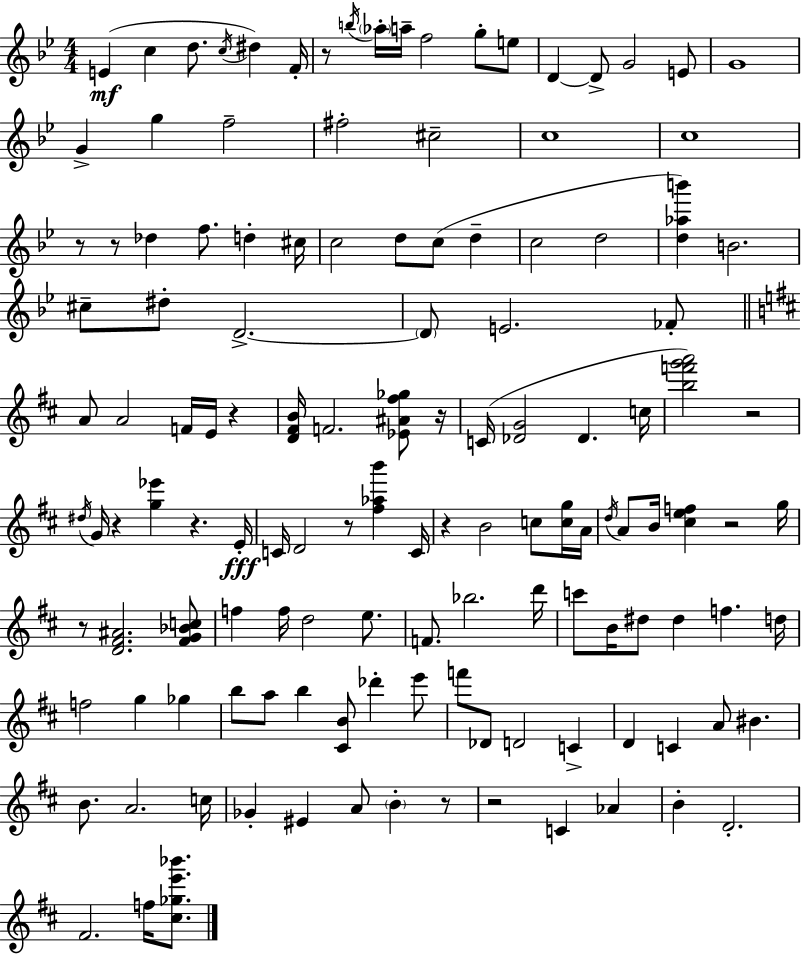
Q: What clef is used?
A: treble